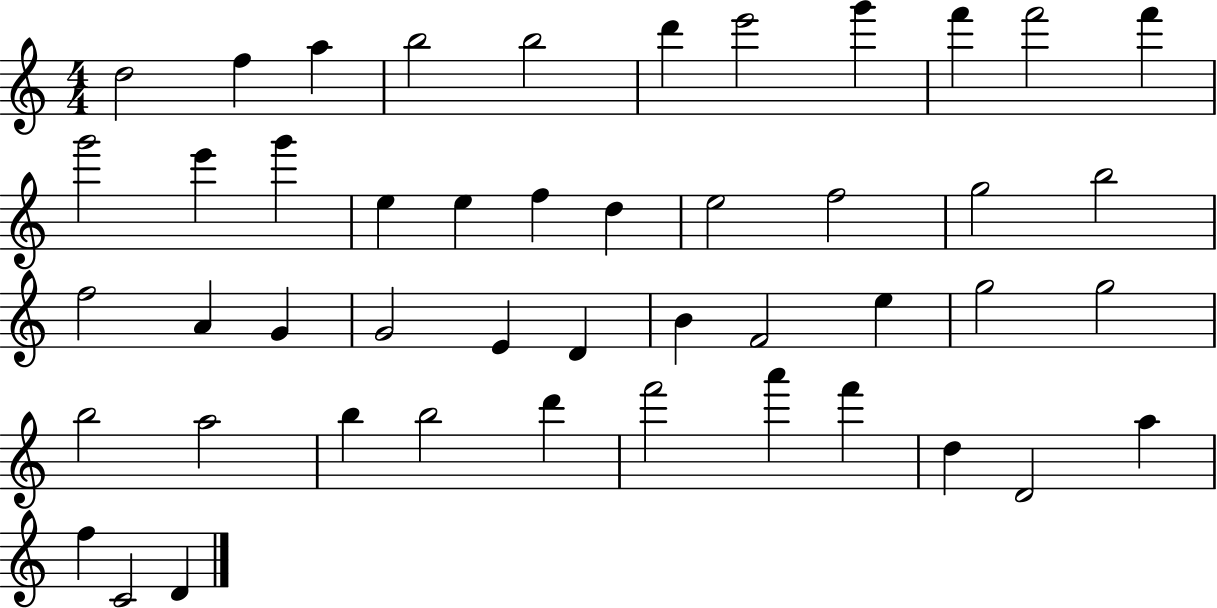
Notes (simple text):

D5/h F5/q A5/q B5/h B5/h D6/q E6/h G6/q F6/q F6/h F6/q G6/h E6/q G6/q E5/q E5/q F5/q D5/q E5/h F5/h G5/h B5/h F5/h A4/q G4/q G4/h E4/q D4/q B4/q F4/h E5/q G5/h G5/h B5/h A5/h B5/q B5/h D6/q F6/h A6/q F6/q D5/q D4/h A5/q F5/q C4/h D4/q